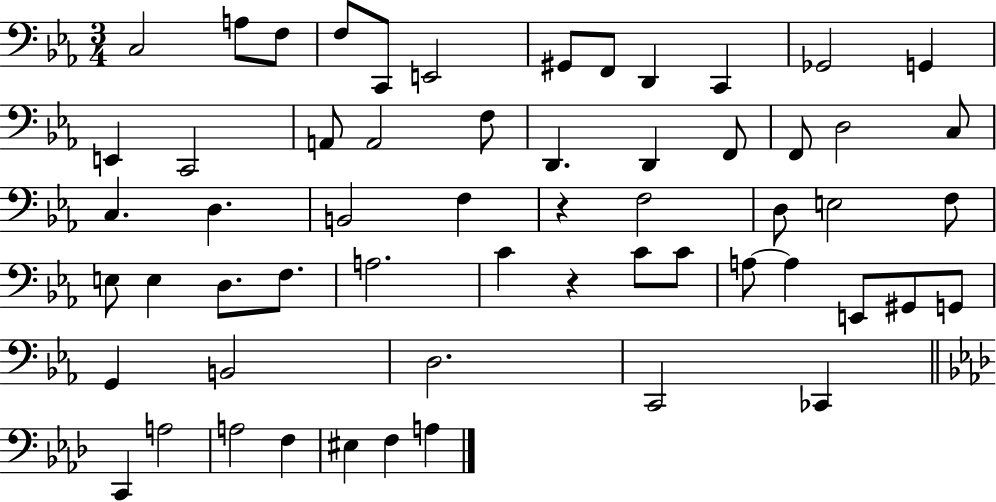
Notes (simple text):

C3/h A3/e F3/e F3/e C2/e E2/h G#2/e F2/e D2/q C2/q Gb2/h G2/q E2/q C2/h A2/e A2/h F3/e D2/q. D2/q F2/e F2/e D3/h C3/e C3/q. D3/q. B2/h F3/q R/q F3/h D3/e E3/h F3/e E3/e E3/q D3/e. F3/e. A3/h. C4/q R/q C4/e C4/e A3/e A3/q E2/e G#2/e G2/e G2/q B2/h D3/h. C2/h Cb2/q C2/q A3/h A3/h F3/q E#3/q F3/q A3/q